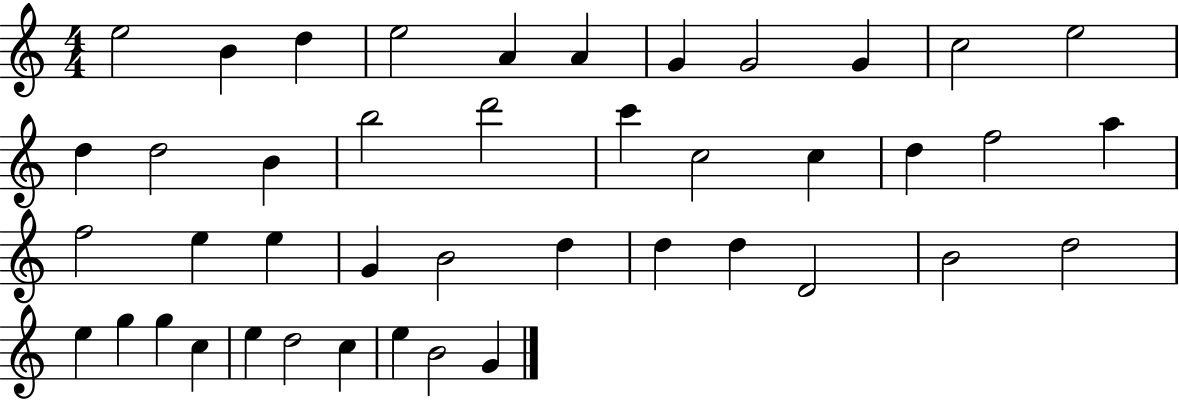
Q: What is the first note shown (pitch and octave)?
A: E5